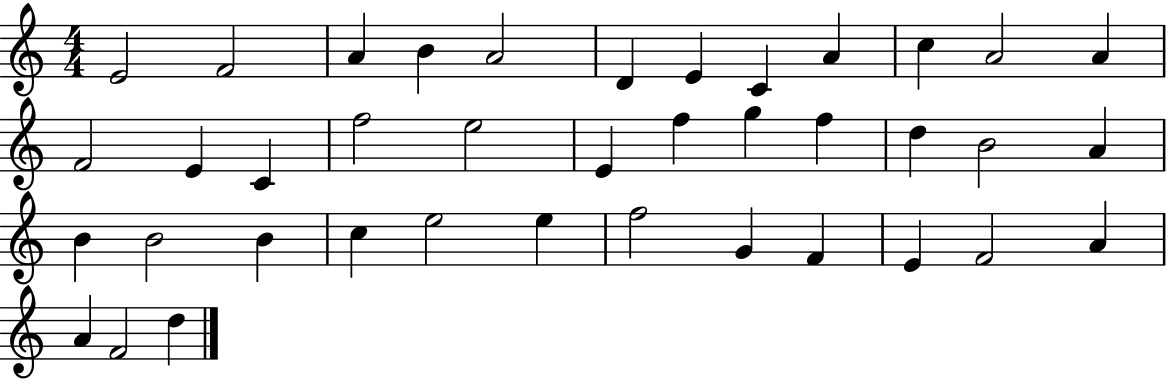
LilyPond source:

{
  \clef treble
  \numericTimeSignature
  \time 4/4
  \key c \major
  e'2 f'2 | a'4 b'4 a'2 | d'4 e'4 c'4 a'4 | c''4 a'2 a'4 | \break f'2 e'4 c'4 | f''2 e''2 | e'4 f''4 g''4 f''4 | d''4 b'2 a'4 | \break b'4 b'2 b'4 | c''4 e''2 e''4 | f''2 g'4 f'4 | e'4 f'2 a'4 | \break a'4 f'2 d''4 | \bar "|."
}